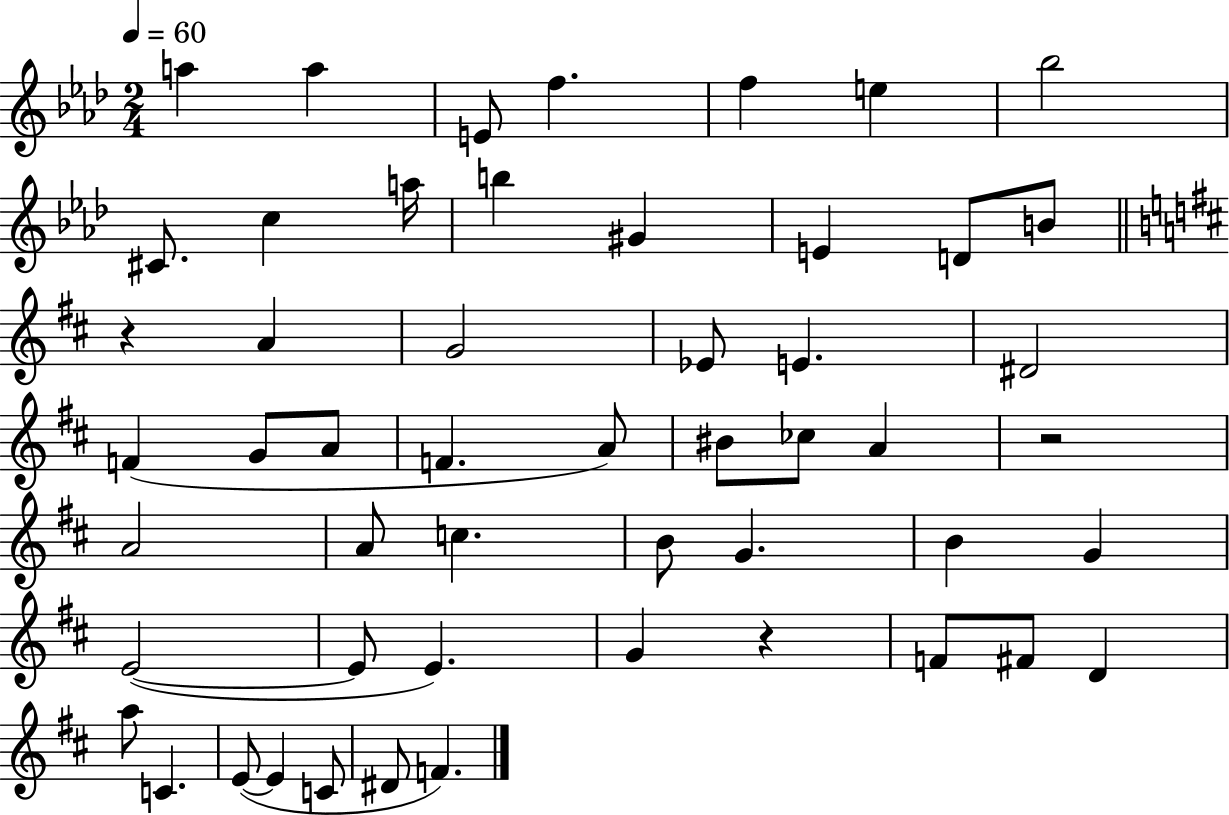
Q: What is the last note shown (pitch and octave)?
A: F4